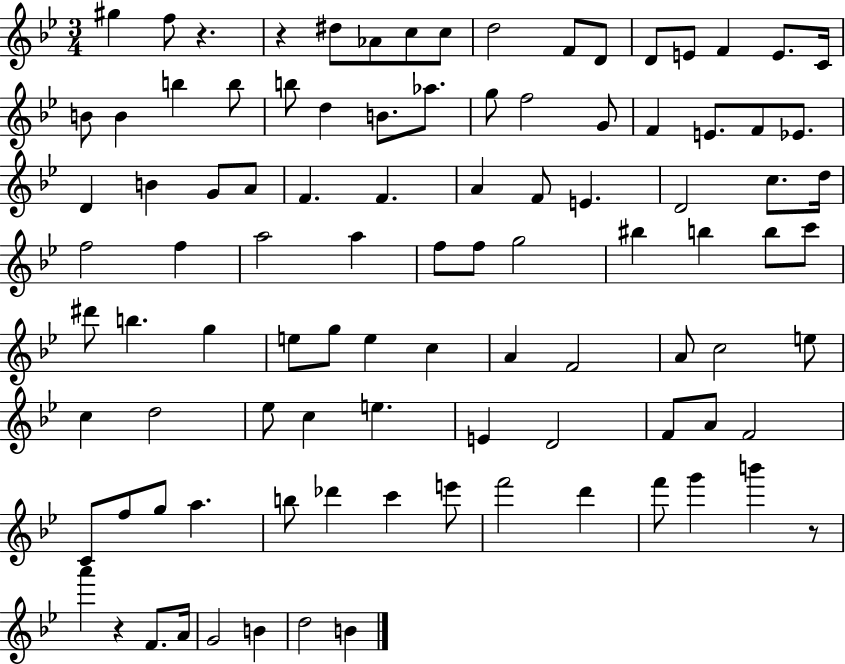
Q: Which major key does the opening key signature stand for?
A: Bb major